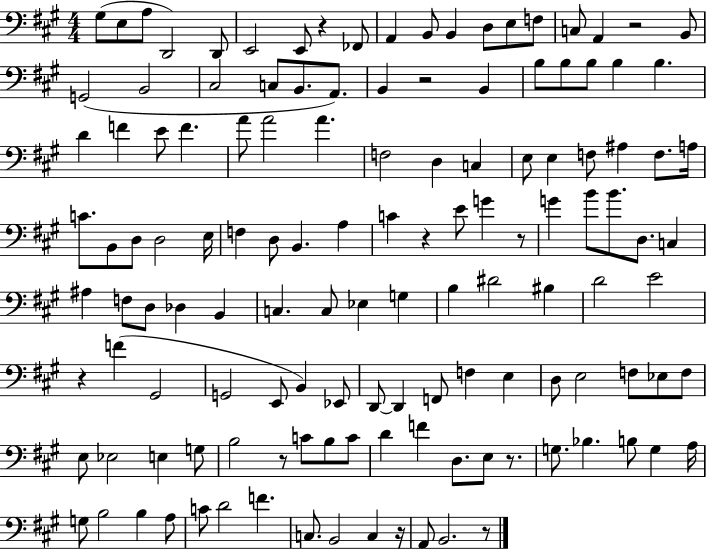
X:1
T:
M:4/4
L:1/8
K:A clef=bass
(G, E, A, D,,4) D,, | E,,4 E,, z2 _F,, | A,,2 B,, B,,2 D, E, =F, | =C, A,,2 z4 B,, |
(=G,,4 B,,4 | C,4 =C, B,,3/2 A,,3/2) | B,,2 z4 B,,2 | B, B, B, B,2 B,3 |
D2 =F2 E =F3 | A A4 A3 | =F,4 D,2 =C,2 | E, E,2 =F, ^A,2 =F,3/2 =A,/2 |
=C3/2 B,, D, D,4 E,/2 | =F,2 D, B,,3 A,2 | =C2 z2 E =G2 z | =G2 B B3/2 D,3/2 =C,2 |
^A,2 =F, D, _D,2 B,,2 | =C,3 =C, _E,2 =G,2 | B,2 ^D4 ^B,2 | D4 E4 |
z2 (=F2 G,,4 | =G,,4 E,, B,,2) _E,, | D,,- D,,2 =F,, =F,2 E,2 | D, E,4 =F, _E, =F, |
E, _E,4 =E,2 =G, | B,4 z =C B, =C | D2 =F2 D,3/2 E, z3/2 | =G,3/2 _B,3 =B, =G,2 A,/2 |
=G, B,4 B,2 A, | =C D4 =F3 | =C,3/2 B,,4 =C,2 z/2 | A,, B,,6 z |]